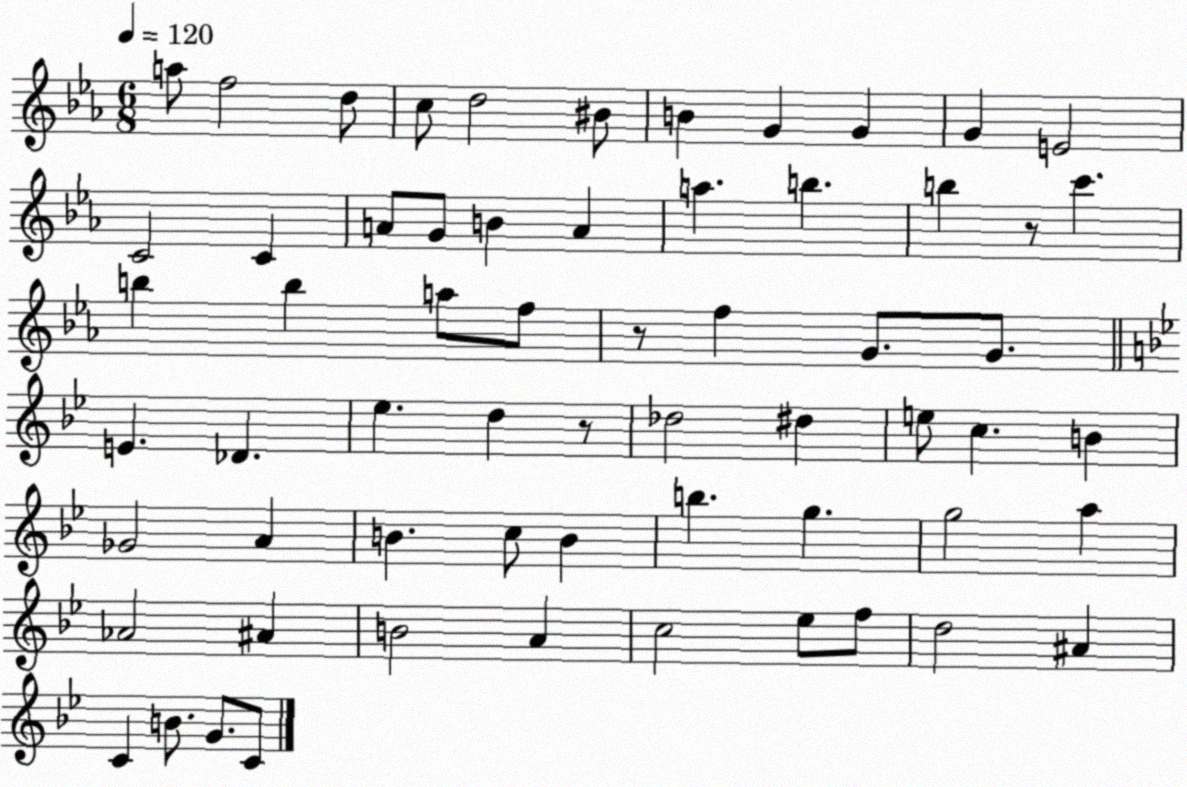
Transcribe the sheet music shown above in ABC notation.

X:1
T:
M:6/8
L:1/8
Q:1/4=120
K:Eb
=a f4 d | c d4 ^B | =B2 G2 G2 | G2 =E4 |
C4 C2 | =A G =B2 =A2 | =a3 =b3 | =b2 z c'3 |
=b2 =b2 =a f | z f2 G3/2 G3/2 ||
K:Gm
=E3 _D3 | e3 d2 z | _d4 ^d2 | =e c3 =B2 |
_G4 A2 | =B3 c =B2 | =b3 g3 | g4 a2 |
_A4 ^A2 | =B4 A2 | c4 e f | d4 ^A2 |
C2 =B3/2 G3/2 C |]